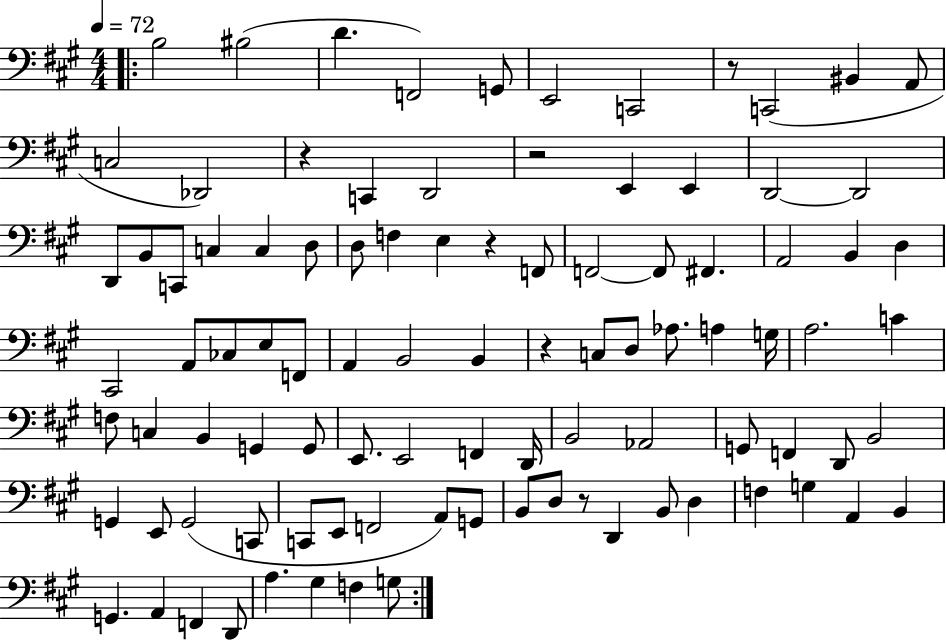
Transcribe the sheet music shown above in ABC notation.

X:1
T:
M:4/4
L:1/8
Q:1/4=72
K:A clef=bass
|: B,4 (^B,4 | D3 =F,,4) =G,, | E,,4 =C,,4 | z (=C,,4 ^B,,2 A,, |
=C,4 _D,,4) | z2 =C,,2 D,,4 | z4 E,,2 E,,2 | D,,4- D,,4 |
D,, B,, =C,, =C,2 =C,2 D, | D, =F,2 E,2 z2 =F,, | =F,,4- =F,, ^F,,3 | A,,4 B,,2 D,2 |
C,,4 A,, _C, E, =F,, | A,,2 B,,4 B,,2 | z2 =C, D, _A,3/2 =A,2 =G,/2 | A,6 =C2 |
=F, =C,2 B,,2 =G,,2 =G,, | E,,3/2 E,,4 =F,,2 D,,/2 | B,,4 _A,,4 | =G,, =F,,2 D,, B,,4 |
=G,,2 E,, (=G,,4 =C,, | =C,, E,, =F,,4 A,,) =G,, | B,, D, z D,,2 B,, D,2 | =F,2 =G,2 A,,2 B,,2 |
=G,,3 A,,2 =F,,2 D,, | A,3 G,2 =F,2 =G, :|